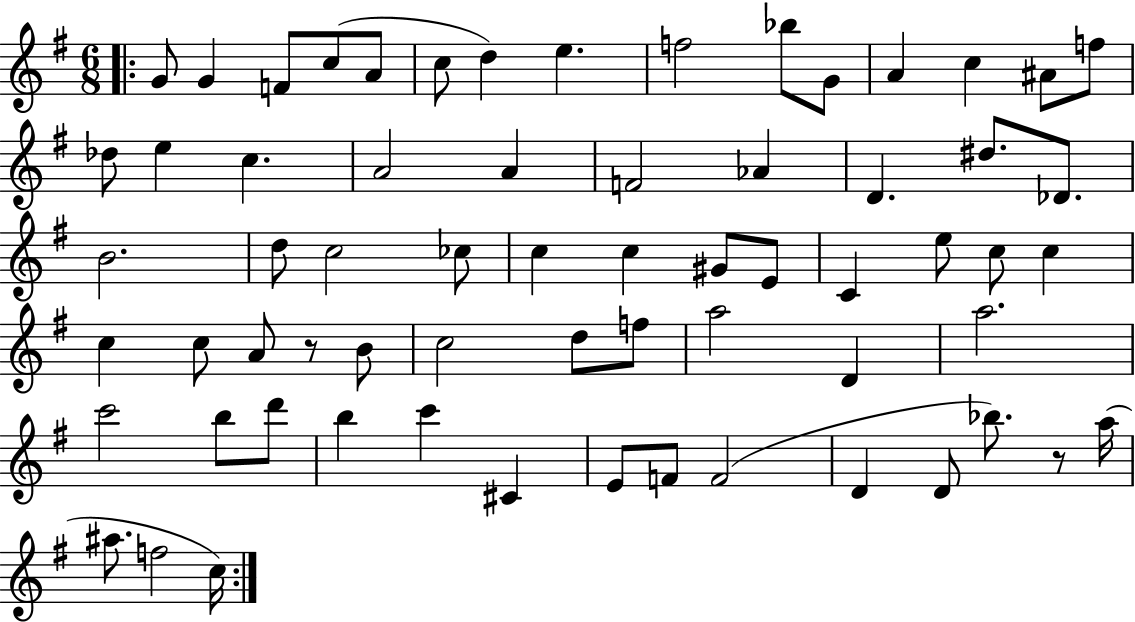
G4/e G4/q F4/e C5/e A4/e C5/e D5/q E5/q. F5/h Bb5/e G4/e A4/q C5/q A#4/e F5/e Db5/e E5/q C5/q. A4/h A4/q F4/h Ab4/q D4/q. D#5/e. Db4/e. B4/h. D5/e C5/h Cb5/e C5/q C5/q G#4/e E4/e C4/q E5/e C5/e C5/q C5/q C5/e A4/e R/e B4/e C5/h D5/e F5/e A5/h D4/q A5/h. C6/h B5/e D6/e B5/q C6/q C#4/q E4/e F4/e F4/h D4/q D4/e Bb5/e. R/e A5/s A#5/e. F5/h C5/s